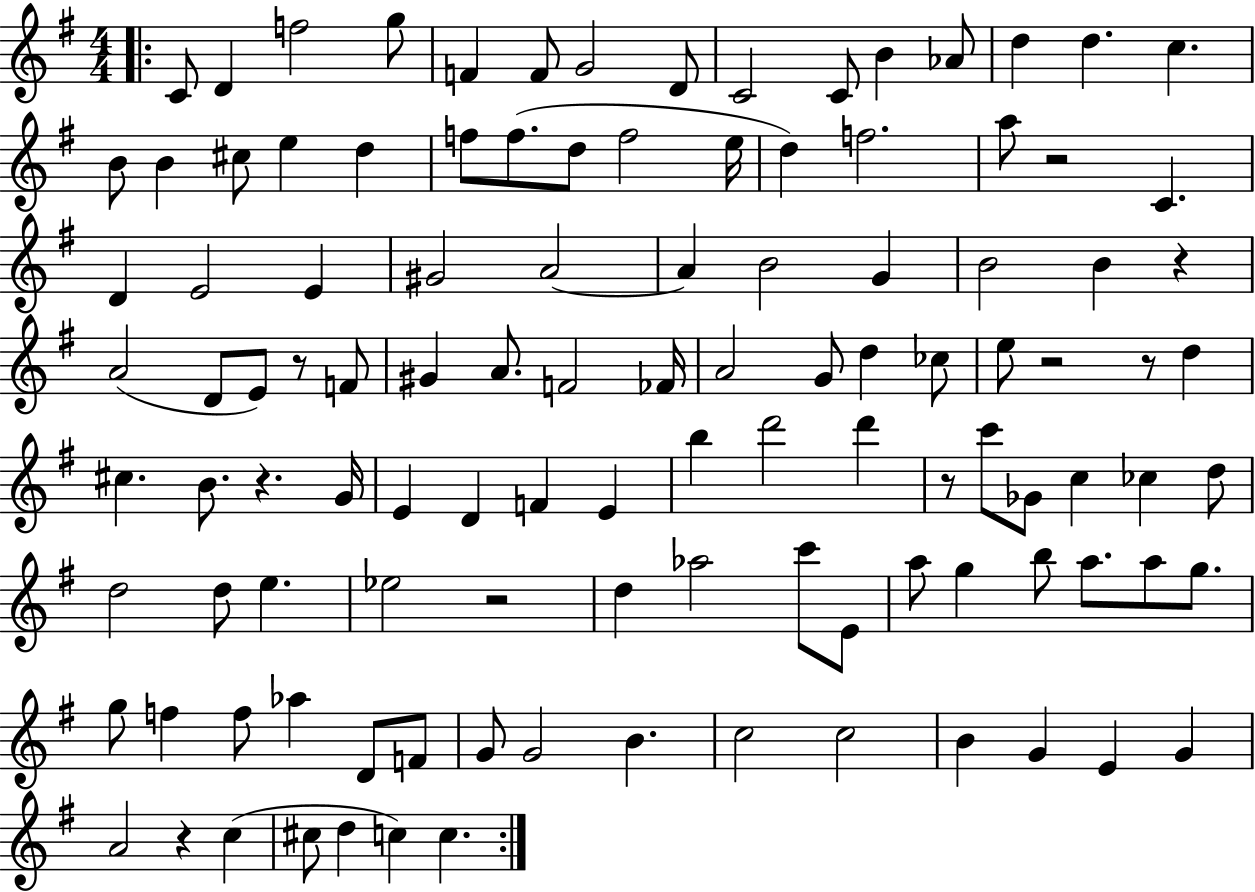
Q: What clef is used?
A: treble